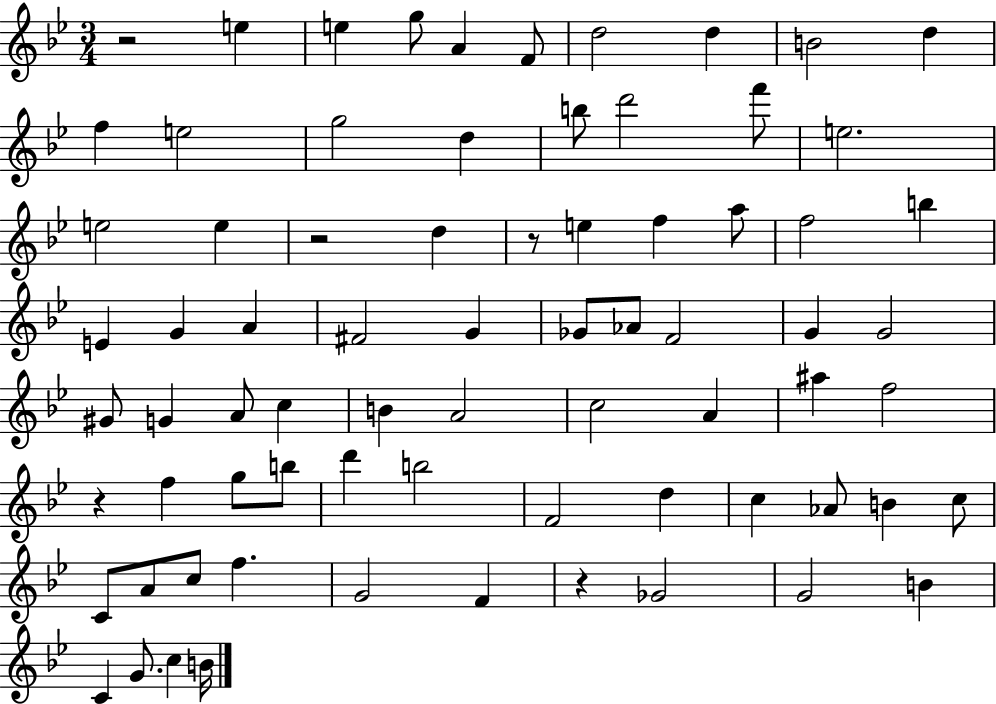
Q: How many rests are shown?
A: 5